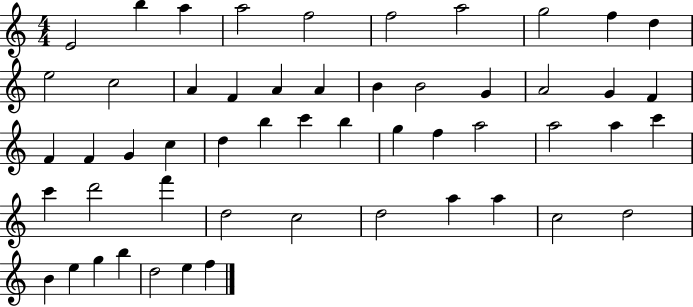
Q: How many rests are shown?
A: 0